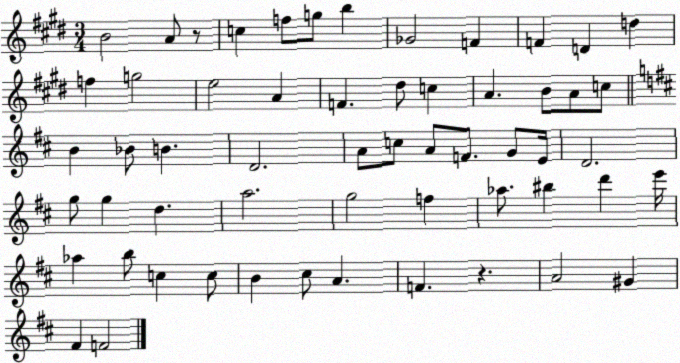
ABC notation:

X:1
T:
M:3/4
L:1/8
K:E
B4 A z | =c2 =f =g b2 | _G4 =F2 | =F2 =D2 =d2 |
=f2 =g4 | e4 A2 | =F3 d =c2 | A3 B A =c ||
K:D
B2 _B =B3 | D6 | A =c A =F3/2 G E/2 | D6 |
g g2 d3 | a6 | g4 =f2 | _a3/2 ^b2 d'2 e'/2 |
_a2 b =c2 =c | B2 c A3 | =F3 z3 | A4 ^G2 |
F2 =F4 |]